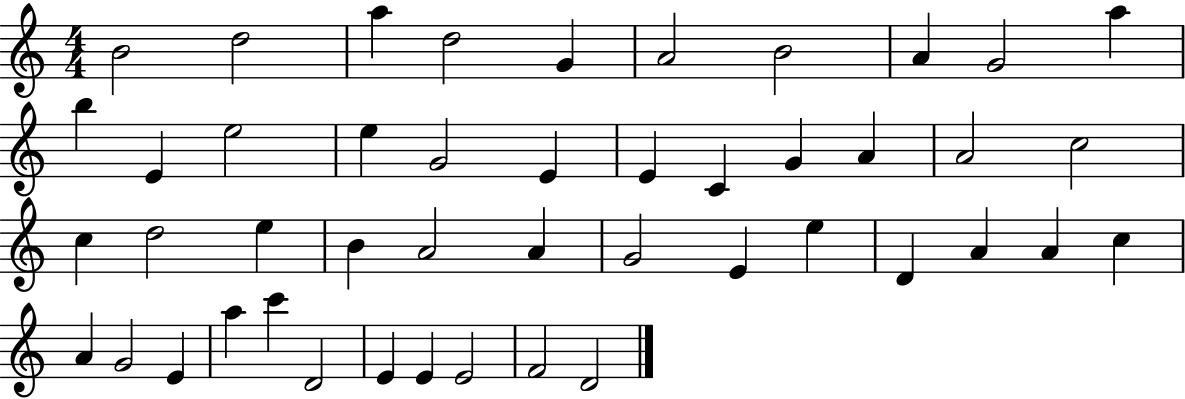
X:1
T:
M:4/4
L:1/8
K:C
B4 d4 | a2 d4 G2 | A4 B4 | A2 G4 a2 |
b2 E2 e4 | e2 G4 E2 | E2 C2 G2 A2 | A4 c4 |
c2 d4 e2 | B2 A4 A2 | G4 E2 e2 | D2 A2 A2 c2 |
A2 G4 E2 | a2 c'2 D4 | E2 E2 E4 | F4 D4 |]